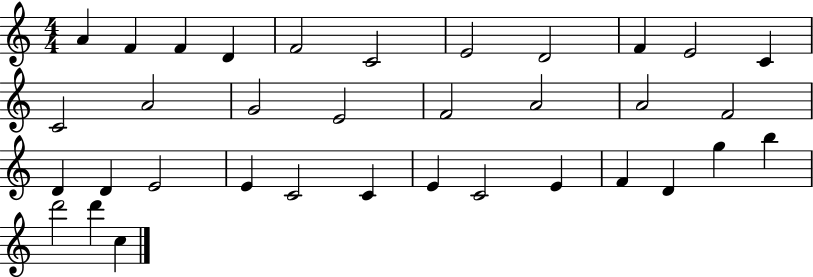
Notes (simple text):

A4/q F4/q F4/q D4/q F4/h C4/h E4/h D4/h F4/q E4/h C4/q C4/h A4/h G4/h E4/h F4/h A4/h A4/h F4/h D4/q D4/q E4/h E4/q C4/h C4/q E4/q C4/h E4/q F4/q D4/q G5/q B5/q D6/h D6/q C5/q